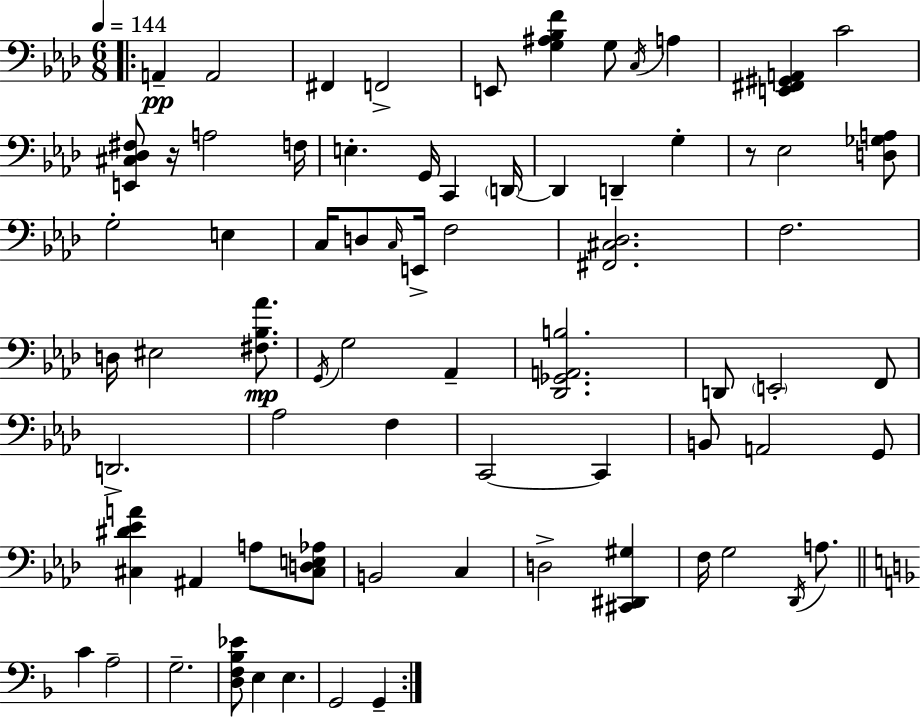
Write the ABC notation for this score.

X:1
T:
M:6/8
L:1/8
Q:1/4=144
K:Ab clef=bass
|: !pp!!tenuto!=A,,2 =A,,4 | ^F,,2 !accent!=F,,4 | =E,, [G,^A,B,F]2 G, {/C,/2} =A,2 | [=E,,^F,,^G,,=A,,]2 C4 |
[=E,,^C,D,^F,] z/2 =A,4 =F,/2 | .=E,3 G,,/2 C,,2 =D,,/2- | =D,,2 !tenuto!=D,,2 .G,2 | z E,4 [=D,_G,=A,] |
.G,4 =E,2 | C,/2 =D, {C,/2} !accent!=E,,/2 F,4 | [^F,,^C,D,]6 | F,6 |
=D,/2 ^E,4 !mp![^F,B,A]3/2 | {/G,,/2} G,4 !tenuto!A,,2 | [D,,_G,,=A,,=B,]6 | =D,, .=E,,4 F,, |
!accent!=D,,6 | A,4 F,2 | C,,4- C,,2 | =B,, =A,,4 G,, |
[^C,^DE=A]2 ^A,,2 =A, [^C,=D,=E,_A,] | =B,,4 C,2 | !accent!=D,4 [^C,,^D,,^G,]2 | F,/2 G,4 {/D,,/2} =A,3/2 ||
K:F clef=bass
C2 !tenuto!A,4 | !tenuto!G,6 | [D,F,B,_E] =E,2 =E,3 | G,,4 !tenuto!G,,2 :|